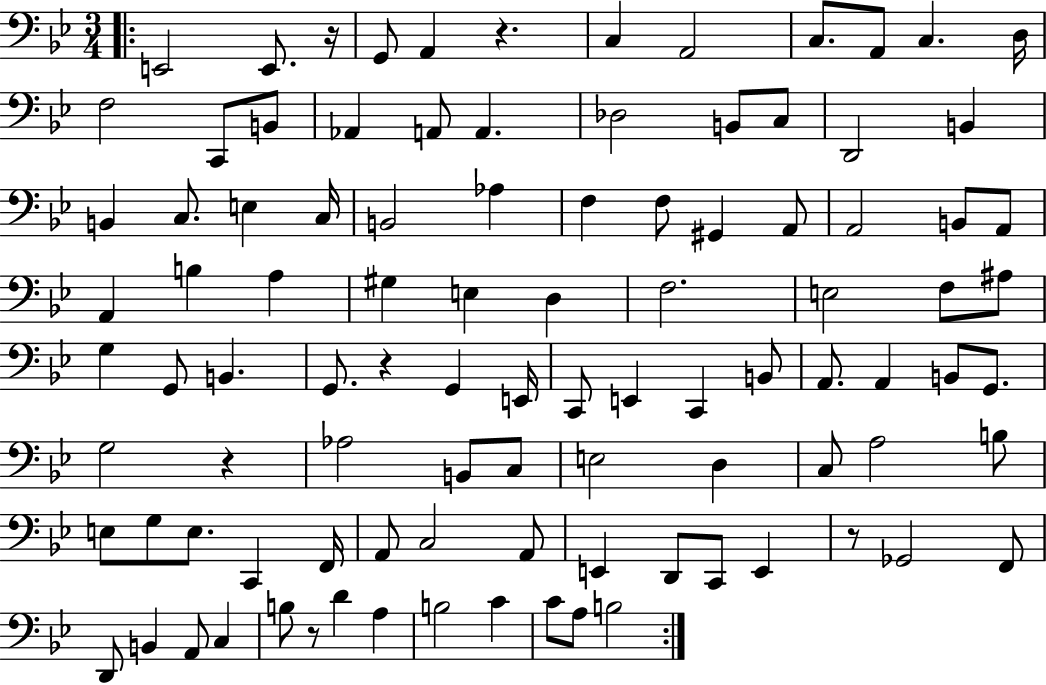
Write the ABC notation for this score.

X:1
T:
M:3/4
L:1/8
K:Bb clef=bass
|: =E,,4 =E,,3/2 z/2 | G,, A,,2 z3 | C,2 A,,4 | C,3/2 A,, C,3 D,/2 |
F,4 C,, =B,, | _A,,2 =A,, =A,,3 | _D,4 =B,, C, | D,,4 =B,,2 |
=B,,2 C,3/2 =E,2 C,/2 | =B,,4 _A,2 | F,2 F, ^G,,2 A,, | A,,4 =B,, A,, |
A,,2 =B,2 A,2 | ^G,2 =E,2 D,2 | F,6 | =E,4 F, ^A, |
G,2 G,, =B,,3 | G,,3/2 z2 G,,2 =E,,/2 | C,, =E,,2 C,,2 =B,, | A,,3/2 A,,2 =B,, G,,3/2 |
G,4 z2 | _A,4 =B,, C, | =E,4 D,2 | C, A,4 =B, |
=E, G, =E,3/2 C,,2 F,,/2 | A,, C,4 A,, | =E,,2 D,, C,, =E,,2 | z _G,,4 F,, |
D,, =B,,2 A,, C,2 | =B, z D2 A,2 | =B,4 C2 | C A, =B,4 :|